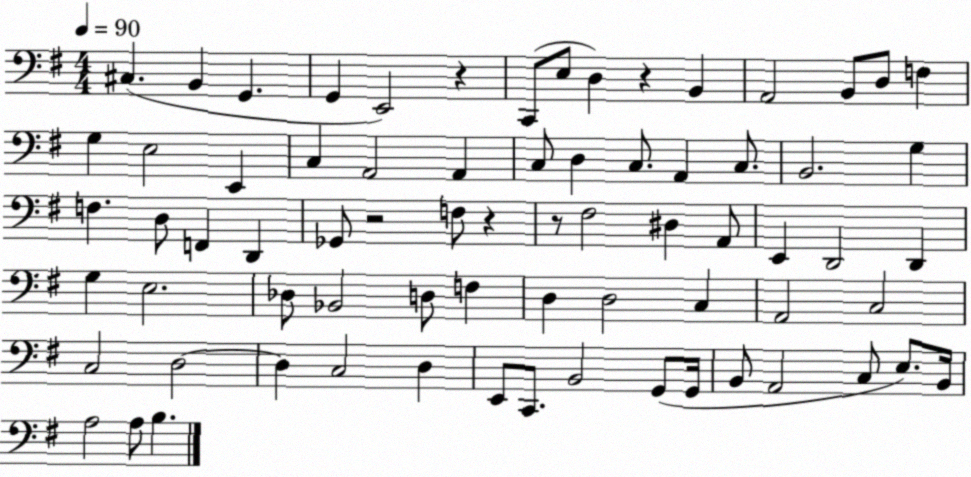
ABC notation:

X:1
T:
M:4/4
L:1/8
Q:1/4=90
K:G clef=bass
(^C,3 B,,2 G,,3 | G,,2 E,,4) z2 | (C,, E, D,2) z2 B,,2 | A,,4 B,, D, =F,2 |
G,2 E,4 E,,2 | C,2 A,,4 A,,2 | C, D,2 C,3/2 A,,2 C,3/2 | B,,6 G,2 |
=F,3 D, =F,,2 D,,2 | _G,, z4 =F, z2 | z F,4 ^D,2 A,, | E,,2 D,,4 D,,2 |
G,2 E,6 | _D, _B,,4 =D, =F,2 | D,2 D,4 C,2 | A,,4 C,4 |
C,4 D,4- | D,2 C,4 D,2 | E,, C,,3/2 B,,4 (G,, G,,/2 | B,, A,,4 C, E,3/2) B,,/2 |
A,4 A, B,3 |]